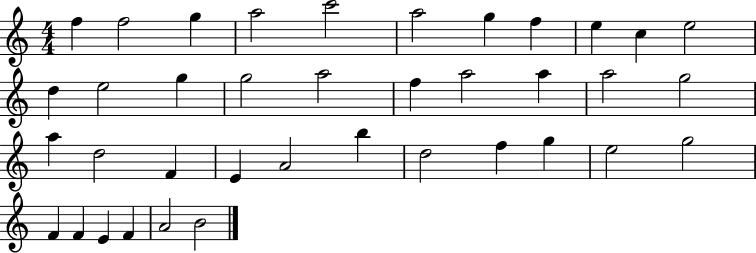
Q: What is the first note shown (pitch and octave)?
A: F5